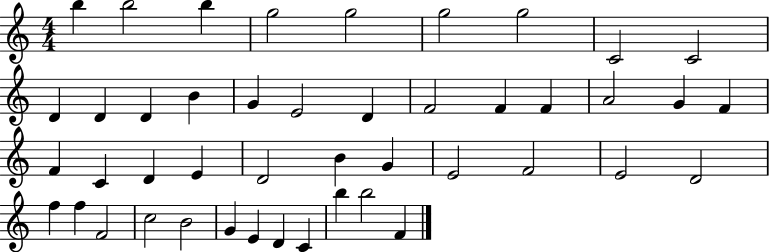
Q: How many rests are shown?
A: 0